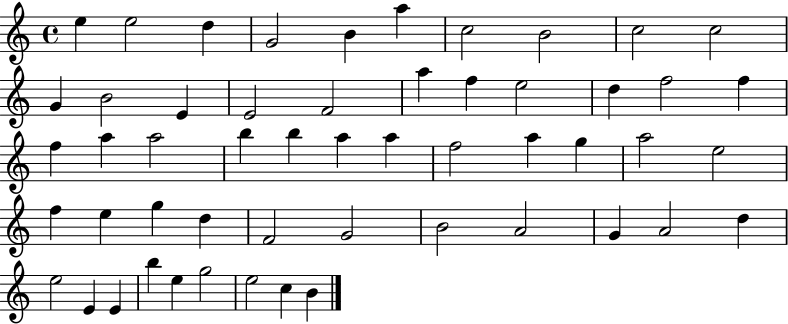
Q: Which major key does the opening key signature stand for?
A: C major